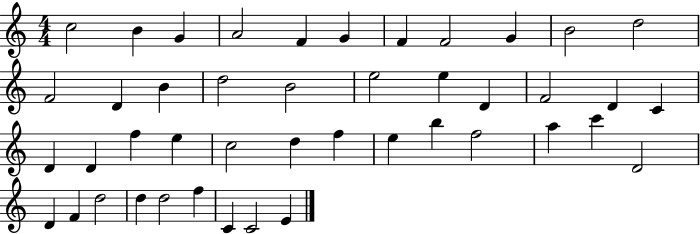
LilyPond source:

{
  \clef treble
  \numericTimeSignature
  \time 4/4
  \key c \major
  c''2 b'4 g'4 | a'2 f'4 g'4 | f'4 f'2 g'4 | b'2 d''2 | \break f'2 d'4 b'4 | d''2 b'2 | e''2 e''4 d'4 | f'2 d'4 c'4 | \break d'4 d'4 f''4 e''4 | c''2 d''4 f''4 | e''4 b''4 f''2 | a''4 c'''4 d'2 | \break d'4 f'4 d''2 | d''4 d''2 f''4 | c'4 c'2 e'4 | \bar "|."
}